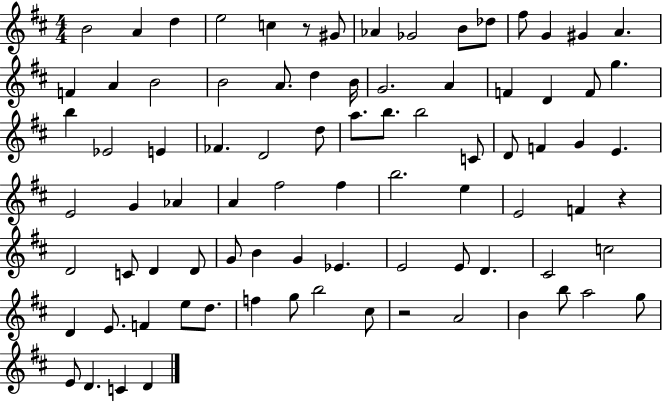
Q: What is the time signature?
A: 4/4